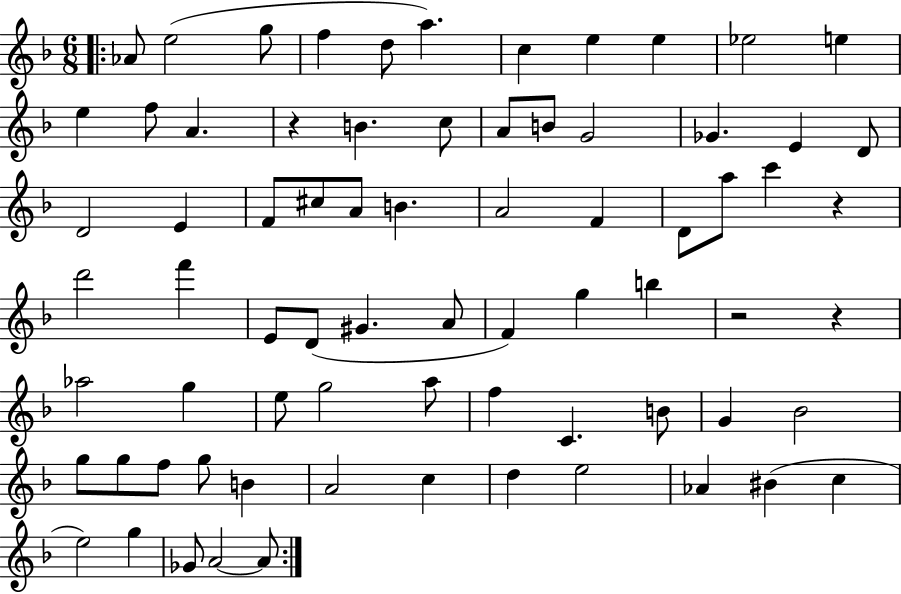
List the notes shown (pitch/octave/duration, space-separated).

Ab4/e E5/h G5/e F5/q D5/e A5/q. C5/q E5/q E5/q Eb5/h E5/q E5/q F5/e A4/q. R/q B4/q. C5/e A4/e B4/e G4/h Gb4/q. E4/q D4/e D4/h E4/q F4/e C#5/e A4/e B4/q. A4/h F4/q D4/e A5/e C6/q R/q D6/h F6/q E4/e D4/e G#4/q. A4/e F4/q G5/q B5/q R/h R/q Ab5/h G5/q E5/e G5/h A5/e F5/q C4/q. B4/e G4/q Bb4/h G5/e G5/e F5/e G5/e B4/q A4/h C5/q D5/q E5/h Ab4/q B#4/q C5/q E5/h G5/q Gb4/e A4/h A4/e